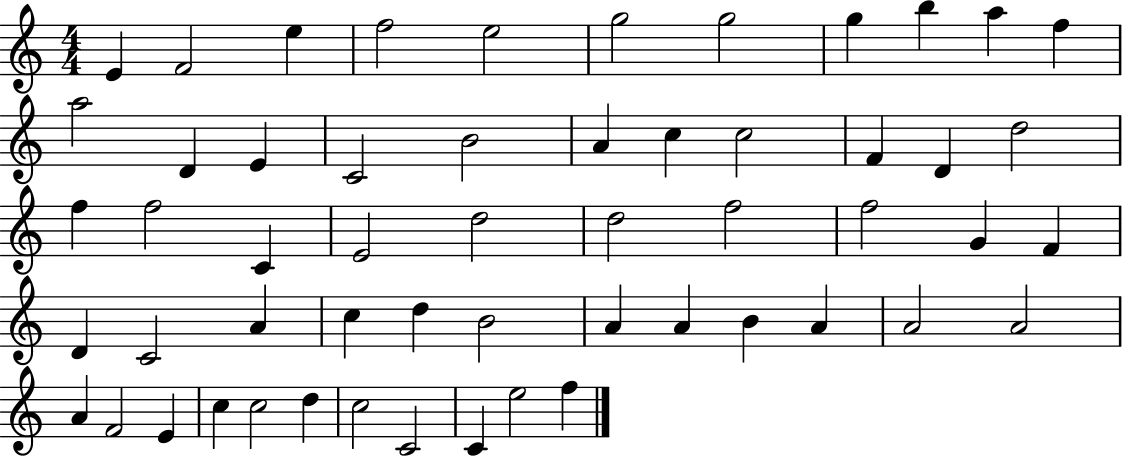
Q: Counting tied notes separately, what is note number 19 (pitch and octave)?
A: C5